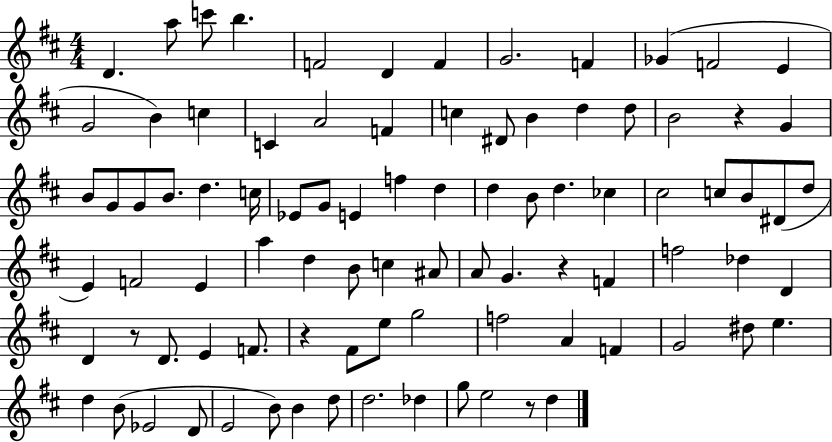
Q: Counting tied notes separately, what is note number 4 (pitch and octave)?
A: B5